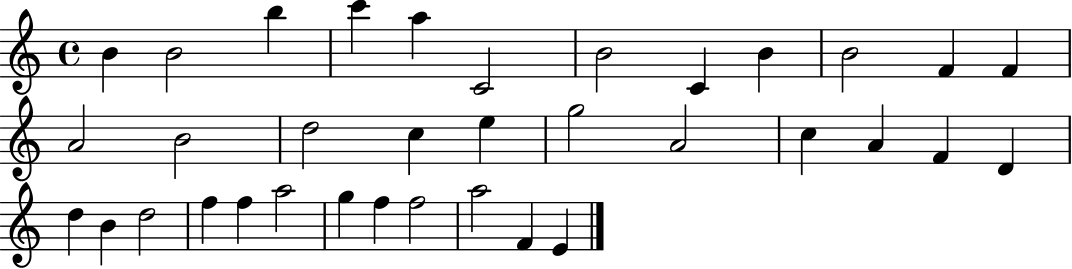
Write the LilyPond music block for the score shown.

{
  \clef treble
  \time 4/4
  \defaultTimeSignature
  \key c \major
  b'4 b'2 b''4 | c'''4 a''4 c'2 | b'2 c'4 b'4 | b'2 f'4 f'4 | \break a'2 b'2 | d''2 c''4 e''4 | g''2 a'2 | c''4 a'4 f'4 d'4 | \break d''4 b'4 d''2 | f''4 f''4 a''2 | g''4 f''4 f''2 | a''2 f'4 e'4 | \break \bar "|."
}